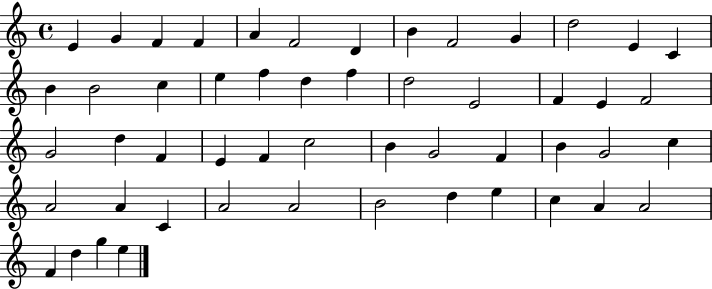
X:1
T:
M:C
L:1/8
K:C
E2 G2 F2 F2 | A2 F4 D2 | B2 F4 G2 | d4 E2 C2 |
B2 B4 c2 | e2 f2 d2 f2 | d4 E4 | F2 E2 F4 |
G4 d2 F2 | E2 F2 c4 | B2 G4 F2 | B2 G4 c2 |
A4 A2 C2 | A4 A4 | B4 d2 e2 | c2 A2 A4 |
F2 d2 g2 e2 |]